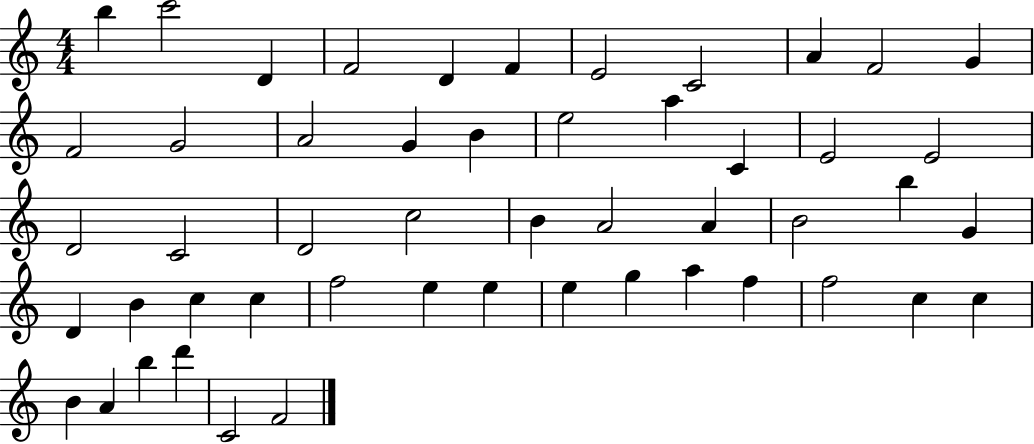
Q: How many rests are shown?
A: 0